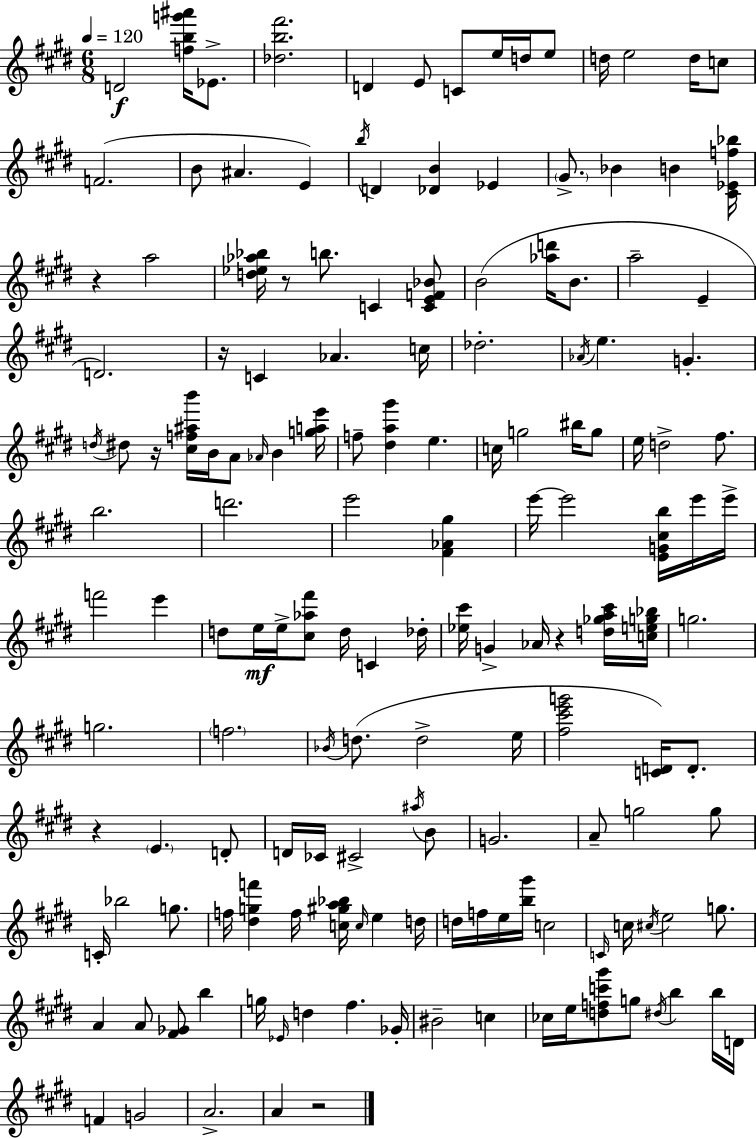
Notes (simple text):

D4/h [F5,B5,G6,A#6]/s Eb4/e. [Db5,B5,F#6]/h. D4/q E4/e C4/e E5/s D5/s E5/e D5/s E5/h D5/s C5/e F4/h. B4/e A#4/q. E4/q {B5/s} D4/q [Db4,B4]/q Eb4/q G#4/e. Bb4/q B4/q [C#4,Eb4,F5,Bb5]/s R/q A5/h [D5,Eb5,Ab5,Bb5]/s R/e B5/e. C4/q [C4,E4,F4,Bb4]/e B4/h [Ab5,D6]/s B4/e. A5/h E4/q D4/h. R/s C4/q Ab4/q. C5/s Db5/h. {Ab4/s} E5/q. G4/q. {D5/s} D#5/e R/s [C#5,F5,A#5,B6]/s B4/s A4/e {Ab4/s} B4/q [G5,A5,E6]/s F5/e [D#5,A5,G#6]/q E5/q. C5/s G5/h B#5/s G5/e E5/s D5/h F#5/e. B5/h. D6/h. E6/h [F#4,Ab4,G#5]/q E6/s E6/h [E4,G4,C#5,B5]/s E6/s E6/s F6/h E6/q D5/e E5/s E5/s [C#5,Ab5,F#6]/e D5/s C4/q Db5/s [Eb5,C#6]/s G4/q Ab4/s R/q [D5,Gb5,A5,C#6]/s [C5,E5,G5,Bb5]/s G5/h. G5/h. F5/h. {Bb4/s} D5/e. D5/h E5/s [F#5,C#6,E6,G6]/h [C4,D4]/s D4/e. R/q E4/q. D4/e D4/s Cb4/s C#4/h {A#5/s} B4/e G4/h. A4/e G5/h G5/e C4/s Bb5/h G5/e. F5/s [D#5,G5,F6]/q F5/s [C5,G#5,A5,Bb5]/s {C5/s} E5/q D5/s D5/s F5/s E5/s [B5,G#6]/s C5/h {C4/s} C5/s {C#5/s} E5/h G5/e. A4/q A4/e [F#4,Gb4]/e B5/q G5/s {Eb4/s} D5/q F#5/q. Gb4/s B#4/h C5/q Cb5/s E5/s [D5,F5,C6,G#6]/e G5/e {D#5/s} B5/q B5/s D4/s F4/q G4/h A4/h. A4/q R/h